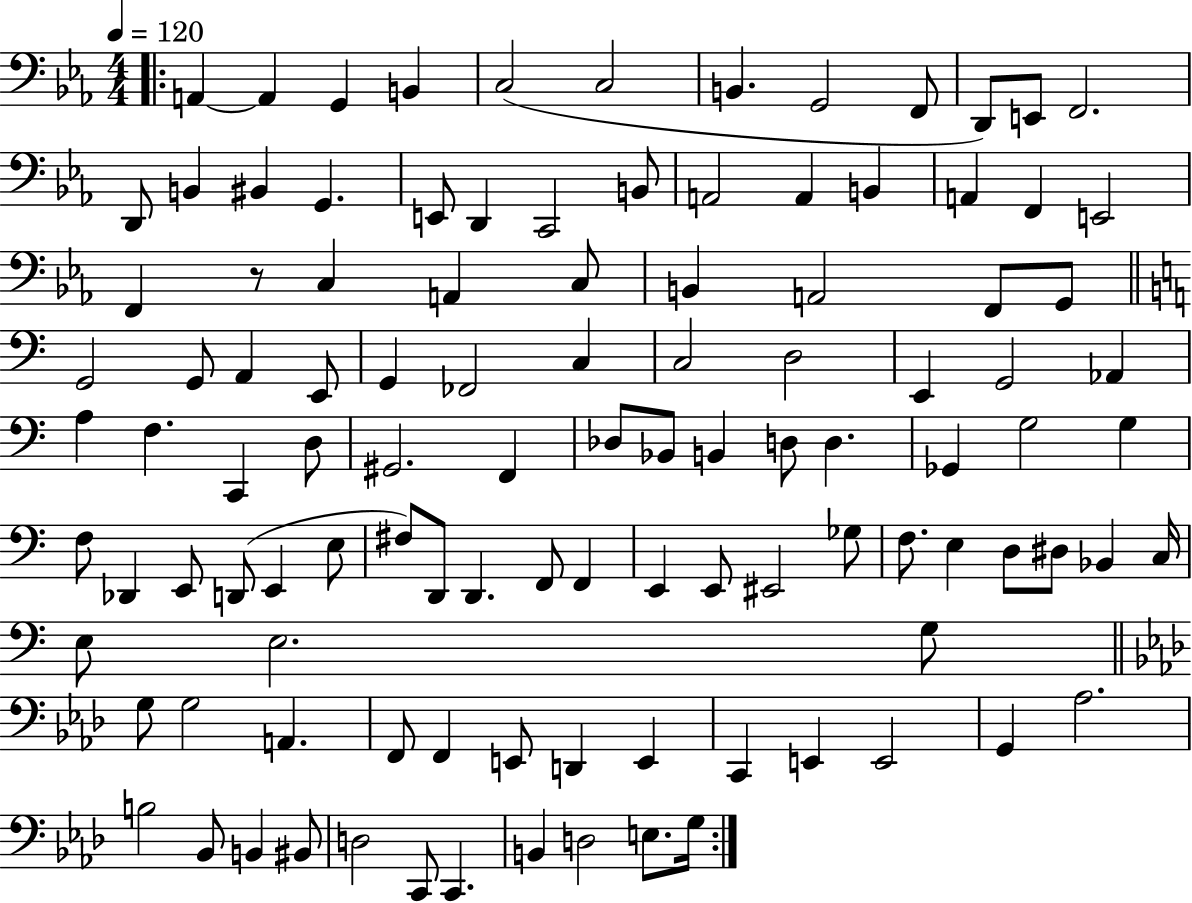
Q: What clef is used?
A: bass